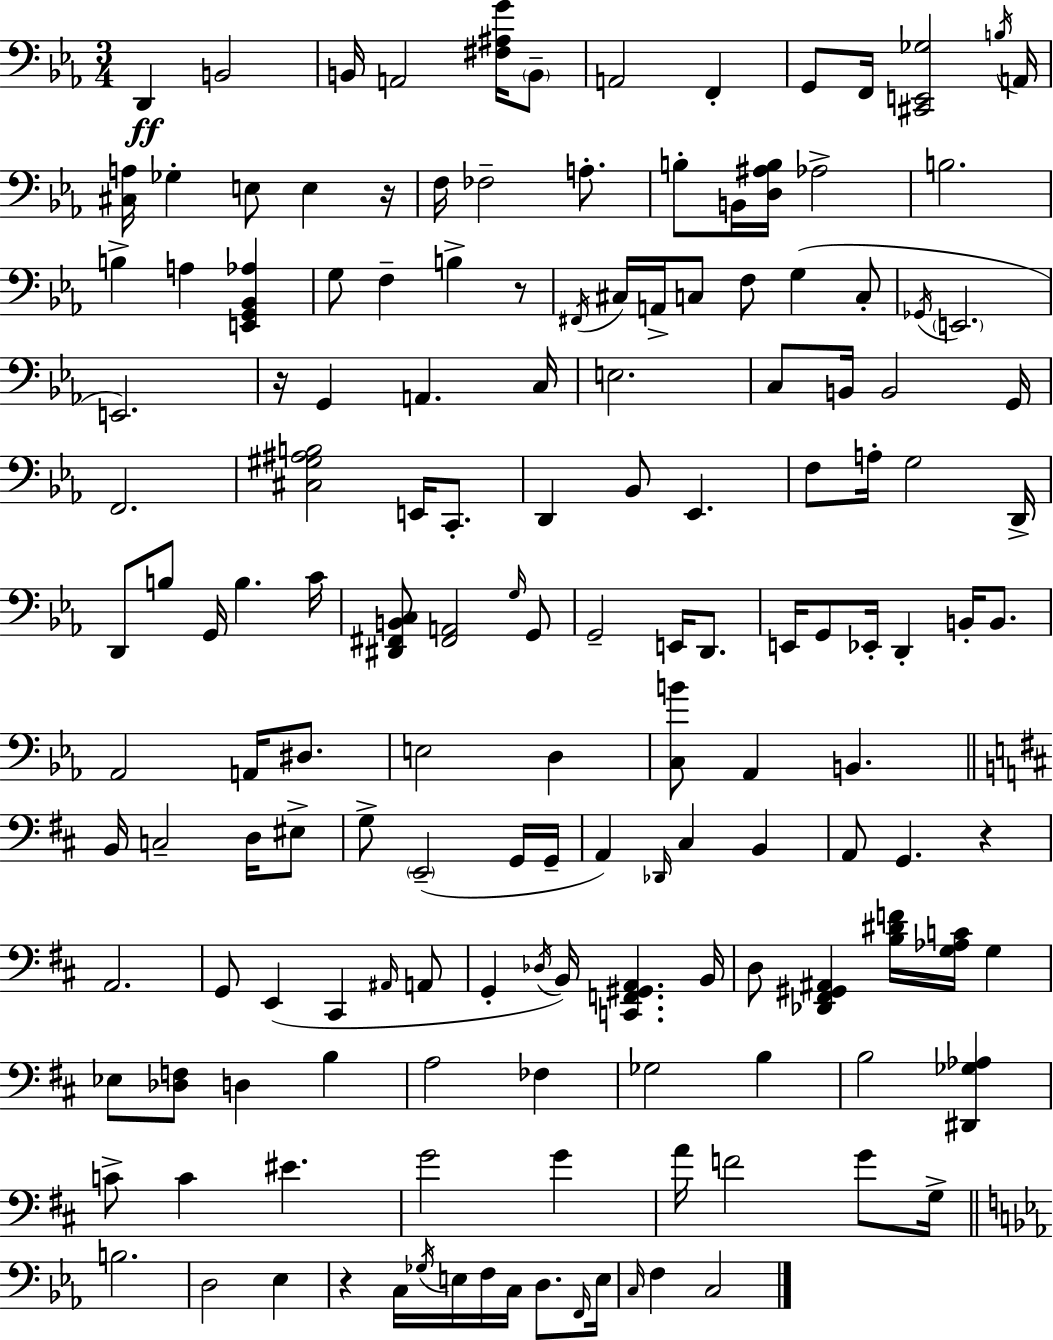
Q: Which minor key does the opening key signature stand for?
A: C minor